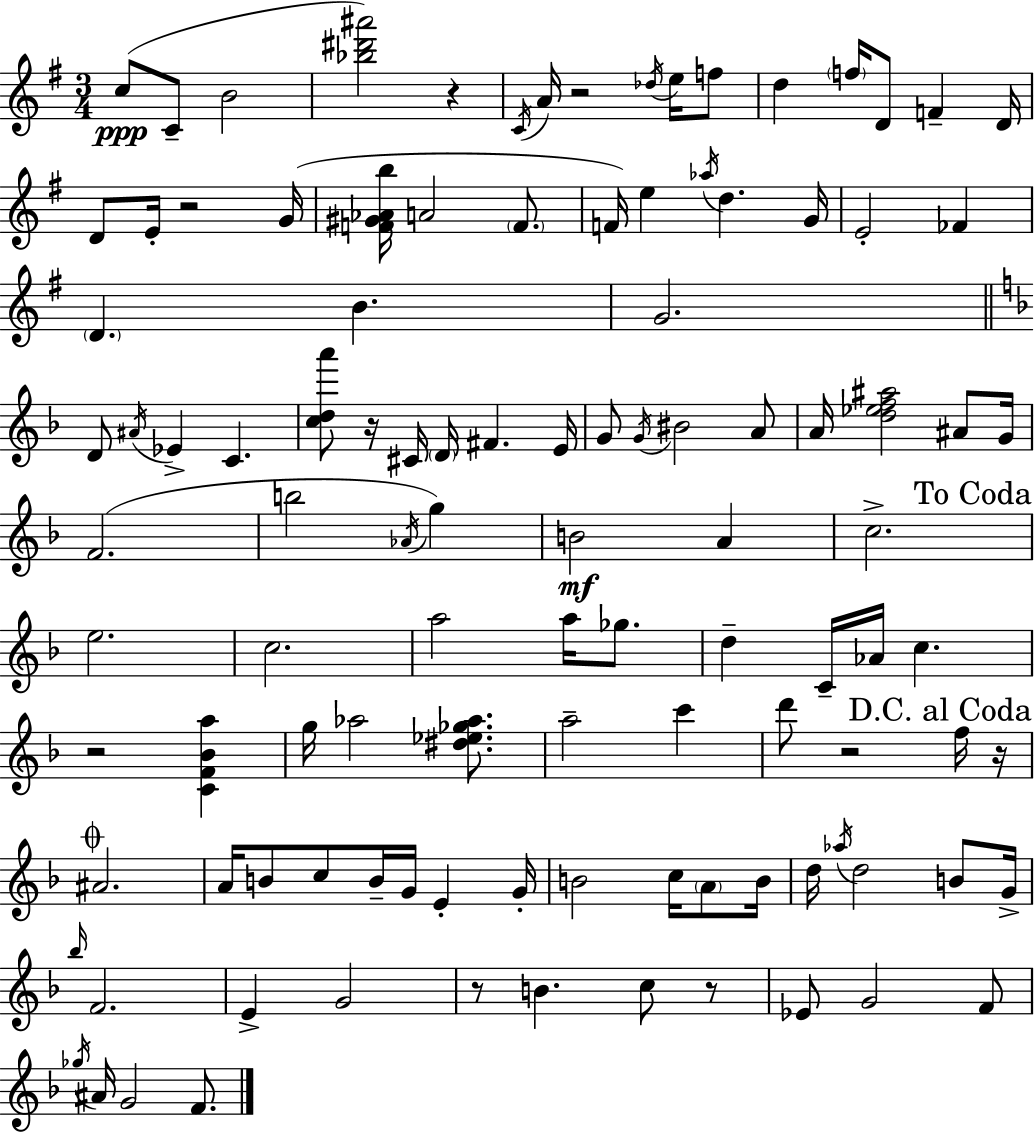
{
  \clef treble
  \numericTimeSignature
  \time 3/4
  \key e \minor
  c''8(\ppp c'8-- b'2 | <bes'' dis''' ais'''>2) r4 | \acciaccatura { c'16 } a'16 r2 \acciaccatura { des''16 } e''16 f''8 | d''4 \parenthesize f''16 d'8 f'4-- d'16 | \break d'8 e'16-. r2 g'16( | <f' gis' aes' b''>16 a'2 \parenthesize f'8. | f'16) e''4 \acciaccatura { aes''16 } d''4. g'16 | e'2-. fes'4 | \break \parenthesize d'4. b'4. | g'2. | \bar "||" \break \key f \major d'8 \acciaccatura { ais'16 } ees'4-> c'4. | <c'' d'' a'''>8 r16 cis'16 \parenthesize d'16 fis'4. e'16 | g'8 \acciaccatura { g'16 } bis'2 a'8 | a'16 <d'' ees'' f'' ais''>2 ais'8 g'16 | \break f'2.( | b''2 \acciaccatura { aes'16 } g''4) | b'2\mf a'4 | c''2.-> | \break \once \override Score.RehearsalMark.break-visibility = #begin-of-line-invisible \once \override Score.RehearsalMark.self-alignment-X = #RIGHT \mark "To Coda" e''2. | c''2. | a''2 a''16 ges''8. | d''4-- c'16-- aes'16 c''4. | \break r2 <c' f' bes' a''>4 | g''16 aes''2 <dis'' ees'' ges'' aes''>8. | a''2-- c'''4 | d'''8 r2 f''16 r16 | \break \once \override Score.RehearsalMark.break-visibility = #begin-of-line-invisible \once \override Score.RehearsalMark.self-alignment-X = #RIGHT \mark "D.C. al Coda" <>^\markup { \musicglyph "scripts.coda" } ais'2. | a'16 b'8 c''8 b'16-- g'16 e'4-. g'16-. | b'2 c''16 \parenthesize a'8 b'16 | d''16 \acciaccatura { aes''16 } d''2 b'8 g'16-> | \break \grace { bes''16 } f'2. | e'4-> g'2 | r8 b'4. c''8 r8 | ees'8 g'2 f'8 | \break \acciaccatura { ges''16 } ais'16 g'2 f'8. | \bar "|."
}